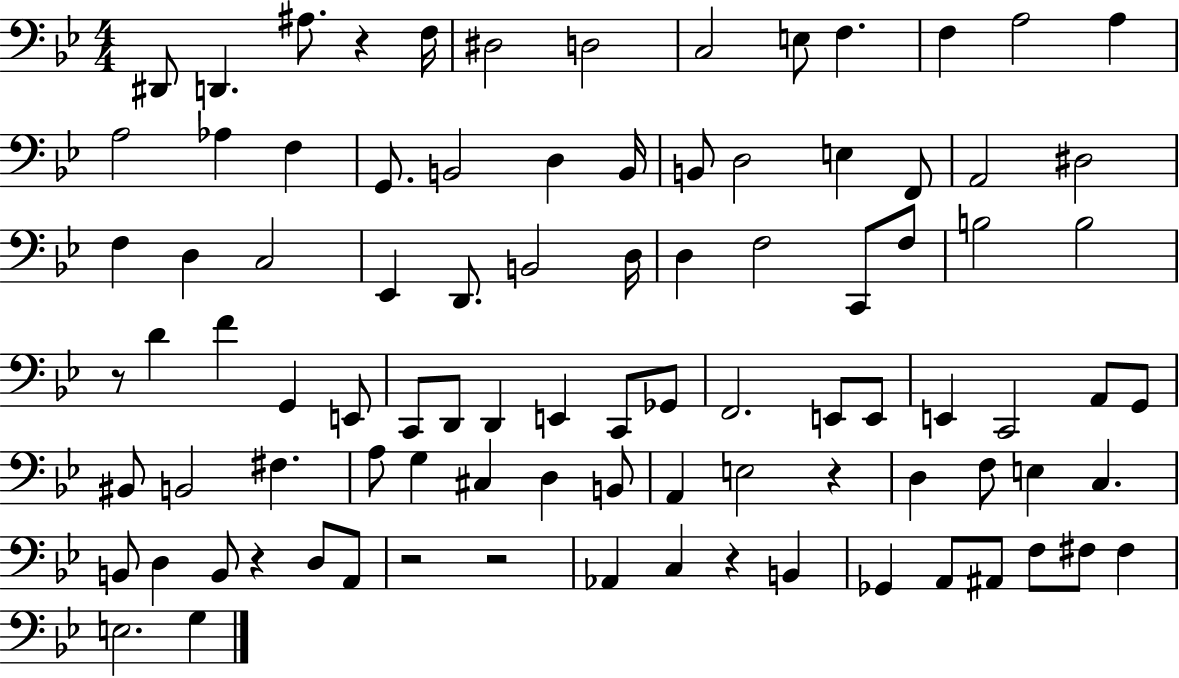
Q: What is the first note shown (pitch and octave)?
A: D#2